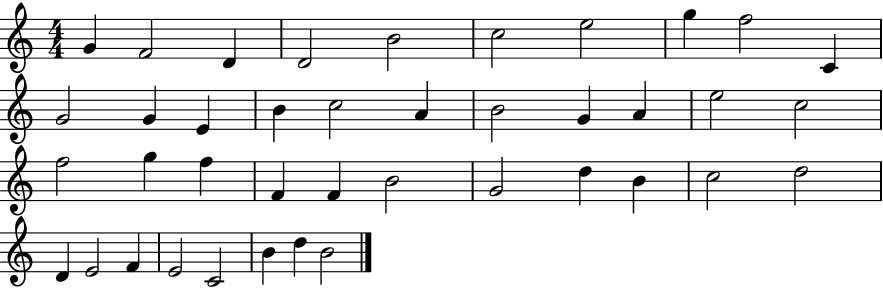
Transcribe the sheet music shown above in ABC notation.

X:1
T:
M:4/4
L:1/8
K:C
G2 F4 D2 | D4 B4 | c4 e4 | g2 f4 C2 |
G4 G2 E2 | B2 c4 A2 | B4 G2 A2 | e4 c4 |
f4 g2 f2 | F2 F2 B4 | G4 d2 B2 | c4 d4 |
D2 E4 F2 | E4 C4 | B2 d2 B4 |]